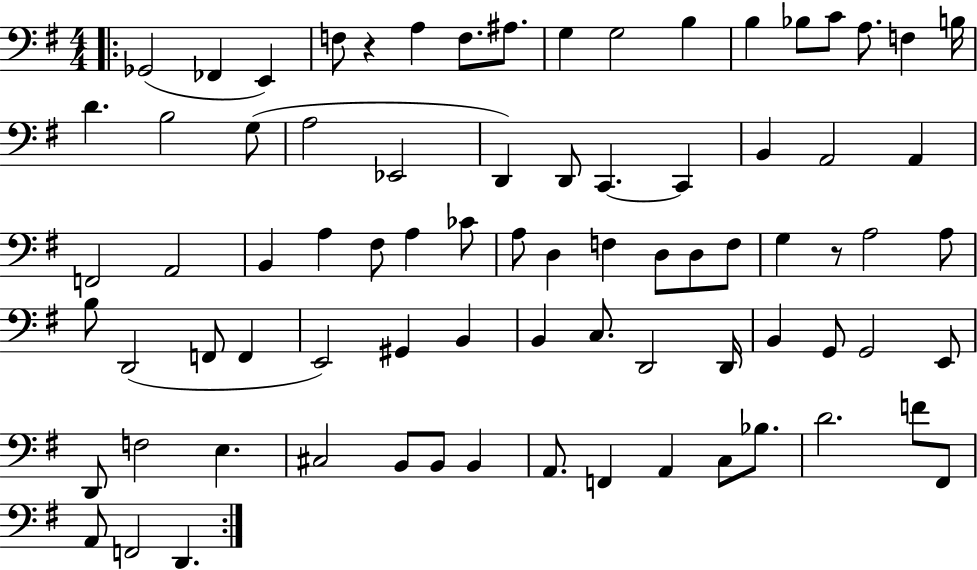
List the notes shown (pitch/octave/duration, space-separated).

Gb2/h Fb2/q E2/q F3/e R/q A3/q F3/e. A#3/e. G3/q G3/h B3/q B3/q Bb3/e C4/e A3/e. F3/q B3/s D4/q. B3/h G3/e A3/h Eb2/h D2/q D2/e C2/q. C2/q B2/q A2/h A2/q F2/h A2/h B2/q A3/q F#3/e A3/q Cb4/e A3/e D3/q F3/q D3/e D3/e F3/e G3/q R/e A3/h A3/e B3/e D2/h F2/e F2/q E2/h G#2/q B2/q B2/q C3/e. D2/h D2/s B2/q G2/e G2/h E2/e D2/e F3/h E3/q. C#3/h B2/e B2/e B2/q A2/e. F2/q A2/q C3/e Bb3/e. D4/h. F4/e F#2/e A2/e F2/h D2/q.